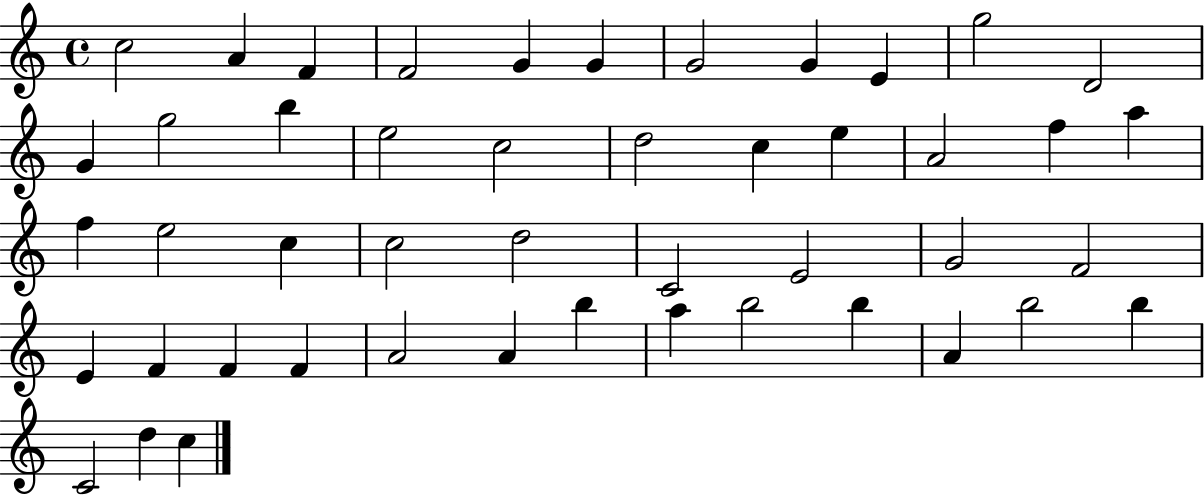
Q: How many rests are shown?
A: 0